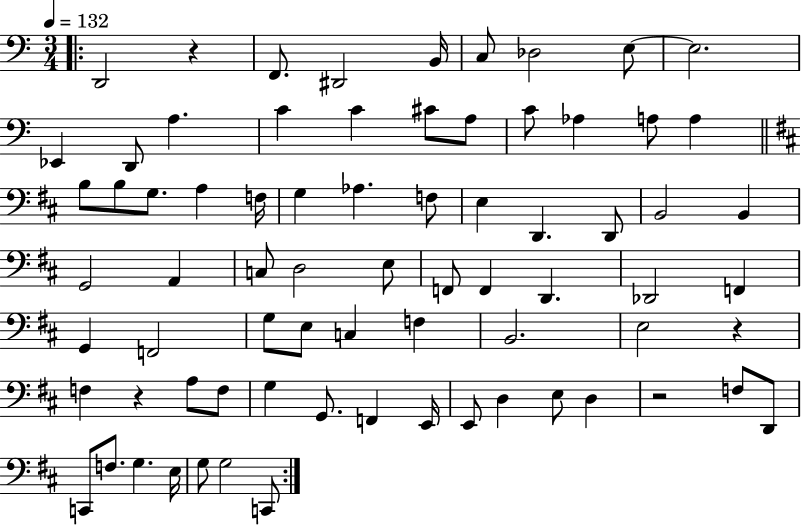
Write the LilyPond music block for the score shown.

{
  \clef bass
  \numericTimeSignature
  \time 3/4
  \key c \major
  \tempo 4 = 132
  \repeat volta 2 { \bar ".|:" d,2 r4 | f,8. dis,2 b,16 | c8 des2 e8~ | e2. | \break ees,4 d,8 a4. | c'4 c'4 cis'8 a8 | c'8 aes4 a8 a4 | \bar "||" \break \key b \minor b8 b8 g8. a4 f16 | g4 aes4. f8 | e4 d,4. d,8 | b,2 b,4 | \break g,2 a,4 | c8 d2 e8 | f,8 f,4 d,4. | des,2 f,4 | \break g,4 f,2 | g8 e8 c4 f4 | b,2. | e2 r4 | \break f4 r4 a8 f8 | g4 g,8. f,4 e,16 | e,8 d4 e8 d4 | r2 f8 d,8 | \break c,8 f8. g4. e16 | g8 g2 c,8 | }
}